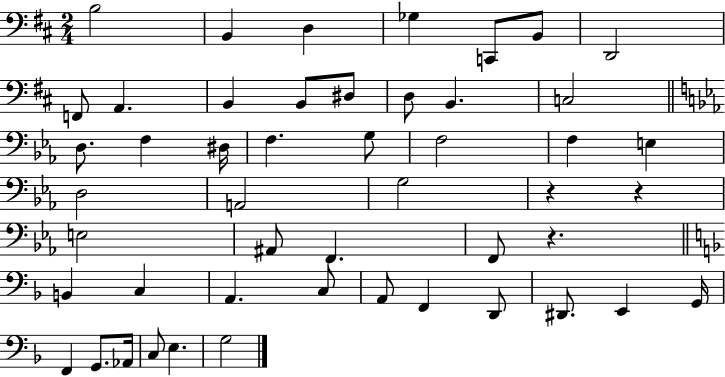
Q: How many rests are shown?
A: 3